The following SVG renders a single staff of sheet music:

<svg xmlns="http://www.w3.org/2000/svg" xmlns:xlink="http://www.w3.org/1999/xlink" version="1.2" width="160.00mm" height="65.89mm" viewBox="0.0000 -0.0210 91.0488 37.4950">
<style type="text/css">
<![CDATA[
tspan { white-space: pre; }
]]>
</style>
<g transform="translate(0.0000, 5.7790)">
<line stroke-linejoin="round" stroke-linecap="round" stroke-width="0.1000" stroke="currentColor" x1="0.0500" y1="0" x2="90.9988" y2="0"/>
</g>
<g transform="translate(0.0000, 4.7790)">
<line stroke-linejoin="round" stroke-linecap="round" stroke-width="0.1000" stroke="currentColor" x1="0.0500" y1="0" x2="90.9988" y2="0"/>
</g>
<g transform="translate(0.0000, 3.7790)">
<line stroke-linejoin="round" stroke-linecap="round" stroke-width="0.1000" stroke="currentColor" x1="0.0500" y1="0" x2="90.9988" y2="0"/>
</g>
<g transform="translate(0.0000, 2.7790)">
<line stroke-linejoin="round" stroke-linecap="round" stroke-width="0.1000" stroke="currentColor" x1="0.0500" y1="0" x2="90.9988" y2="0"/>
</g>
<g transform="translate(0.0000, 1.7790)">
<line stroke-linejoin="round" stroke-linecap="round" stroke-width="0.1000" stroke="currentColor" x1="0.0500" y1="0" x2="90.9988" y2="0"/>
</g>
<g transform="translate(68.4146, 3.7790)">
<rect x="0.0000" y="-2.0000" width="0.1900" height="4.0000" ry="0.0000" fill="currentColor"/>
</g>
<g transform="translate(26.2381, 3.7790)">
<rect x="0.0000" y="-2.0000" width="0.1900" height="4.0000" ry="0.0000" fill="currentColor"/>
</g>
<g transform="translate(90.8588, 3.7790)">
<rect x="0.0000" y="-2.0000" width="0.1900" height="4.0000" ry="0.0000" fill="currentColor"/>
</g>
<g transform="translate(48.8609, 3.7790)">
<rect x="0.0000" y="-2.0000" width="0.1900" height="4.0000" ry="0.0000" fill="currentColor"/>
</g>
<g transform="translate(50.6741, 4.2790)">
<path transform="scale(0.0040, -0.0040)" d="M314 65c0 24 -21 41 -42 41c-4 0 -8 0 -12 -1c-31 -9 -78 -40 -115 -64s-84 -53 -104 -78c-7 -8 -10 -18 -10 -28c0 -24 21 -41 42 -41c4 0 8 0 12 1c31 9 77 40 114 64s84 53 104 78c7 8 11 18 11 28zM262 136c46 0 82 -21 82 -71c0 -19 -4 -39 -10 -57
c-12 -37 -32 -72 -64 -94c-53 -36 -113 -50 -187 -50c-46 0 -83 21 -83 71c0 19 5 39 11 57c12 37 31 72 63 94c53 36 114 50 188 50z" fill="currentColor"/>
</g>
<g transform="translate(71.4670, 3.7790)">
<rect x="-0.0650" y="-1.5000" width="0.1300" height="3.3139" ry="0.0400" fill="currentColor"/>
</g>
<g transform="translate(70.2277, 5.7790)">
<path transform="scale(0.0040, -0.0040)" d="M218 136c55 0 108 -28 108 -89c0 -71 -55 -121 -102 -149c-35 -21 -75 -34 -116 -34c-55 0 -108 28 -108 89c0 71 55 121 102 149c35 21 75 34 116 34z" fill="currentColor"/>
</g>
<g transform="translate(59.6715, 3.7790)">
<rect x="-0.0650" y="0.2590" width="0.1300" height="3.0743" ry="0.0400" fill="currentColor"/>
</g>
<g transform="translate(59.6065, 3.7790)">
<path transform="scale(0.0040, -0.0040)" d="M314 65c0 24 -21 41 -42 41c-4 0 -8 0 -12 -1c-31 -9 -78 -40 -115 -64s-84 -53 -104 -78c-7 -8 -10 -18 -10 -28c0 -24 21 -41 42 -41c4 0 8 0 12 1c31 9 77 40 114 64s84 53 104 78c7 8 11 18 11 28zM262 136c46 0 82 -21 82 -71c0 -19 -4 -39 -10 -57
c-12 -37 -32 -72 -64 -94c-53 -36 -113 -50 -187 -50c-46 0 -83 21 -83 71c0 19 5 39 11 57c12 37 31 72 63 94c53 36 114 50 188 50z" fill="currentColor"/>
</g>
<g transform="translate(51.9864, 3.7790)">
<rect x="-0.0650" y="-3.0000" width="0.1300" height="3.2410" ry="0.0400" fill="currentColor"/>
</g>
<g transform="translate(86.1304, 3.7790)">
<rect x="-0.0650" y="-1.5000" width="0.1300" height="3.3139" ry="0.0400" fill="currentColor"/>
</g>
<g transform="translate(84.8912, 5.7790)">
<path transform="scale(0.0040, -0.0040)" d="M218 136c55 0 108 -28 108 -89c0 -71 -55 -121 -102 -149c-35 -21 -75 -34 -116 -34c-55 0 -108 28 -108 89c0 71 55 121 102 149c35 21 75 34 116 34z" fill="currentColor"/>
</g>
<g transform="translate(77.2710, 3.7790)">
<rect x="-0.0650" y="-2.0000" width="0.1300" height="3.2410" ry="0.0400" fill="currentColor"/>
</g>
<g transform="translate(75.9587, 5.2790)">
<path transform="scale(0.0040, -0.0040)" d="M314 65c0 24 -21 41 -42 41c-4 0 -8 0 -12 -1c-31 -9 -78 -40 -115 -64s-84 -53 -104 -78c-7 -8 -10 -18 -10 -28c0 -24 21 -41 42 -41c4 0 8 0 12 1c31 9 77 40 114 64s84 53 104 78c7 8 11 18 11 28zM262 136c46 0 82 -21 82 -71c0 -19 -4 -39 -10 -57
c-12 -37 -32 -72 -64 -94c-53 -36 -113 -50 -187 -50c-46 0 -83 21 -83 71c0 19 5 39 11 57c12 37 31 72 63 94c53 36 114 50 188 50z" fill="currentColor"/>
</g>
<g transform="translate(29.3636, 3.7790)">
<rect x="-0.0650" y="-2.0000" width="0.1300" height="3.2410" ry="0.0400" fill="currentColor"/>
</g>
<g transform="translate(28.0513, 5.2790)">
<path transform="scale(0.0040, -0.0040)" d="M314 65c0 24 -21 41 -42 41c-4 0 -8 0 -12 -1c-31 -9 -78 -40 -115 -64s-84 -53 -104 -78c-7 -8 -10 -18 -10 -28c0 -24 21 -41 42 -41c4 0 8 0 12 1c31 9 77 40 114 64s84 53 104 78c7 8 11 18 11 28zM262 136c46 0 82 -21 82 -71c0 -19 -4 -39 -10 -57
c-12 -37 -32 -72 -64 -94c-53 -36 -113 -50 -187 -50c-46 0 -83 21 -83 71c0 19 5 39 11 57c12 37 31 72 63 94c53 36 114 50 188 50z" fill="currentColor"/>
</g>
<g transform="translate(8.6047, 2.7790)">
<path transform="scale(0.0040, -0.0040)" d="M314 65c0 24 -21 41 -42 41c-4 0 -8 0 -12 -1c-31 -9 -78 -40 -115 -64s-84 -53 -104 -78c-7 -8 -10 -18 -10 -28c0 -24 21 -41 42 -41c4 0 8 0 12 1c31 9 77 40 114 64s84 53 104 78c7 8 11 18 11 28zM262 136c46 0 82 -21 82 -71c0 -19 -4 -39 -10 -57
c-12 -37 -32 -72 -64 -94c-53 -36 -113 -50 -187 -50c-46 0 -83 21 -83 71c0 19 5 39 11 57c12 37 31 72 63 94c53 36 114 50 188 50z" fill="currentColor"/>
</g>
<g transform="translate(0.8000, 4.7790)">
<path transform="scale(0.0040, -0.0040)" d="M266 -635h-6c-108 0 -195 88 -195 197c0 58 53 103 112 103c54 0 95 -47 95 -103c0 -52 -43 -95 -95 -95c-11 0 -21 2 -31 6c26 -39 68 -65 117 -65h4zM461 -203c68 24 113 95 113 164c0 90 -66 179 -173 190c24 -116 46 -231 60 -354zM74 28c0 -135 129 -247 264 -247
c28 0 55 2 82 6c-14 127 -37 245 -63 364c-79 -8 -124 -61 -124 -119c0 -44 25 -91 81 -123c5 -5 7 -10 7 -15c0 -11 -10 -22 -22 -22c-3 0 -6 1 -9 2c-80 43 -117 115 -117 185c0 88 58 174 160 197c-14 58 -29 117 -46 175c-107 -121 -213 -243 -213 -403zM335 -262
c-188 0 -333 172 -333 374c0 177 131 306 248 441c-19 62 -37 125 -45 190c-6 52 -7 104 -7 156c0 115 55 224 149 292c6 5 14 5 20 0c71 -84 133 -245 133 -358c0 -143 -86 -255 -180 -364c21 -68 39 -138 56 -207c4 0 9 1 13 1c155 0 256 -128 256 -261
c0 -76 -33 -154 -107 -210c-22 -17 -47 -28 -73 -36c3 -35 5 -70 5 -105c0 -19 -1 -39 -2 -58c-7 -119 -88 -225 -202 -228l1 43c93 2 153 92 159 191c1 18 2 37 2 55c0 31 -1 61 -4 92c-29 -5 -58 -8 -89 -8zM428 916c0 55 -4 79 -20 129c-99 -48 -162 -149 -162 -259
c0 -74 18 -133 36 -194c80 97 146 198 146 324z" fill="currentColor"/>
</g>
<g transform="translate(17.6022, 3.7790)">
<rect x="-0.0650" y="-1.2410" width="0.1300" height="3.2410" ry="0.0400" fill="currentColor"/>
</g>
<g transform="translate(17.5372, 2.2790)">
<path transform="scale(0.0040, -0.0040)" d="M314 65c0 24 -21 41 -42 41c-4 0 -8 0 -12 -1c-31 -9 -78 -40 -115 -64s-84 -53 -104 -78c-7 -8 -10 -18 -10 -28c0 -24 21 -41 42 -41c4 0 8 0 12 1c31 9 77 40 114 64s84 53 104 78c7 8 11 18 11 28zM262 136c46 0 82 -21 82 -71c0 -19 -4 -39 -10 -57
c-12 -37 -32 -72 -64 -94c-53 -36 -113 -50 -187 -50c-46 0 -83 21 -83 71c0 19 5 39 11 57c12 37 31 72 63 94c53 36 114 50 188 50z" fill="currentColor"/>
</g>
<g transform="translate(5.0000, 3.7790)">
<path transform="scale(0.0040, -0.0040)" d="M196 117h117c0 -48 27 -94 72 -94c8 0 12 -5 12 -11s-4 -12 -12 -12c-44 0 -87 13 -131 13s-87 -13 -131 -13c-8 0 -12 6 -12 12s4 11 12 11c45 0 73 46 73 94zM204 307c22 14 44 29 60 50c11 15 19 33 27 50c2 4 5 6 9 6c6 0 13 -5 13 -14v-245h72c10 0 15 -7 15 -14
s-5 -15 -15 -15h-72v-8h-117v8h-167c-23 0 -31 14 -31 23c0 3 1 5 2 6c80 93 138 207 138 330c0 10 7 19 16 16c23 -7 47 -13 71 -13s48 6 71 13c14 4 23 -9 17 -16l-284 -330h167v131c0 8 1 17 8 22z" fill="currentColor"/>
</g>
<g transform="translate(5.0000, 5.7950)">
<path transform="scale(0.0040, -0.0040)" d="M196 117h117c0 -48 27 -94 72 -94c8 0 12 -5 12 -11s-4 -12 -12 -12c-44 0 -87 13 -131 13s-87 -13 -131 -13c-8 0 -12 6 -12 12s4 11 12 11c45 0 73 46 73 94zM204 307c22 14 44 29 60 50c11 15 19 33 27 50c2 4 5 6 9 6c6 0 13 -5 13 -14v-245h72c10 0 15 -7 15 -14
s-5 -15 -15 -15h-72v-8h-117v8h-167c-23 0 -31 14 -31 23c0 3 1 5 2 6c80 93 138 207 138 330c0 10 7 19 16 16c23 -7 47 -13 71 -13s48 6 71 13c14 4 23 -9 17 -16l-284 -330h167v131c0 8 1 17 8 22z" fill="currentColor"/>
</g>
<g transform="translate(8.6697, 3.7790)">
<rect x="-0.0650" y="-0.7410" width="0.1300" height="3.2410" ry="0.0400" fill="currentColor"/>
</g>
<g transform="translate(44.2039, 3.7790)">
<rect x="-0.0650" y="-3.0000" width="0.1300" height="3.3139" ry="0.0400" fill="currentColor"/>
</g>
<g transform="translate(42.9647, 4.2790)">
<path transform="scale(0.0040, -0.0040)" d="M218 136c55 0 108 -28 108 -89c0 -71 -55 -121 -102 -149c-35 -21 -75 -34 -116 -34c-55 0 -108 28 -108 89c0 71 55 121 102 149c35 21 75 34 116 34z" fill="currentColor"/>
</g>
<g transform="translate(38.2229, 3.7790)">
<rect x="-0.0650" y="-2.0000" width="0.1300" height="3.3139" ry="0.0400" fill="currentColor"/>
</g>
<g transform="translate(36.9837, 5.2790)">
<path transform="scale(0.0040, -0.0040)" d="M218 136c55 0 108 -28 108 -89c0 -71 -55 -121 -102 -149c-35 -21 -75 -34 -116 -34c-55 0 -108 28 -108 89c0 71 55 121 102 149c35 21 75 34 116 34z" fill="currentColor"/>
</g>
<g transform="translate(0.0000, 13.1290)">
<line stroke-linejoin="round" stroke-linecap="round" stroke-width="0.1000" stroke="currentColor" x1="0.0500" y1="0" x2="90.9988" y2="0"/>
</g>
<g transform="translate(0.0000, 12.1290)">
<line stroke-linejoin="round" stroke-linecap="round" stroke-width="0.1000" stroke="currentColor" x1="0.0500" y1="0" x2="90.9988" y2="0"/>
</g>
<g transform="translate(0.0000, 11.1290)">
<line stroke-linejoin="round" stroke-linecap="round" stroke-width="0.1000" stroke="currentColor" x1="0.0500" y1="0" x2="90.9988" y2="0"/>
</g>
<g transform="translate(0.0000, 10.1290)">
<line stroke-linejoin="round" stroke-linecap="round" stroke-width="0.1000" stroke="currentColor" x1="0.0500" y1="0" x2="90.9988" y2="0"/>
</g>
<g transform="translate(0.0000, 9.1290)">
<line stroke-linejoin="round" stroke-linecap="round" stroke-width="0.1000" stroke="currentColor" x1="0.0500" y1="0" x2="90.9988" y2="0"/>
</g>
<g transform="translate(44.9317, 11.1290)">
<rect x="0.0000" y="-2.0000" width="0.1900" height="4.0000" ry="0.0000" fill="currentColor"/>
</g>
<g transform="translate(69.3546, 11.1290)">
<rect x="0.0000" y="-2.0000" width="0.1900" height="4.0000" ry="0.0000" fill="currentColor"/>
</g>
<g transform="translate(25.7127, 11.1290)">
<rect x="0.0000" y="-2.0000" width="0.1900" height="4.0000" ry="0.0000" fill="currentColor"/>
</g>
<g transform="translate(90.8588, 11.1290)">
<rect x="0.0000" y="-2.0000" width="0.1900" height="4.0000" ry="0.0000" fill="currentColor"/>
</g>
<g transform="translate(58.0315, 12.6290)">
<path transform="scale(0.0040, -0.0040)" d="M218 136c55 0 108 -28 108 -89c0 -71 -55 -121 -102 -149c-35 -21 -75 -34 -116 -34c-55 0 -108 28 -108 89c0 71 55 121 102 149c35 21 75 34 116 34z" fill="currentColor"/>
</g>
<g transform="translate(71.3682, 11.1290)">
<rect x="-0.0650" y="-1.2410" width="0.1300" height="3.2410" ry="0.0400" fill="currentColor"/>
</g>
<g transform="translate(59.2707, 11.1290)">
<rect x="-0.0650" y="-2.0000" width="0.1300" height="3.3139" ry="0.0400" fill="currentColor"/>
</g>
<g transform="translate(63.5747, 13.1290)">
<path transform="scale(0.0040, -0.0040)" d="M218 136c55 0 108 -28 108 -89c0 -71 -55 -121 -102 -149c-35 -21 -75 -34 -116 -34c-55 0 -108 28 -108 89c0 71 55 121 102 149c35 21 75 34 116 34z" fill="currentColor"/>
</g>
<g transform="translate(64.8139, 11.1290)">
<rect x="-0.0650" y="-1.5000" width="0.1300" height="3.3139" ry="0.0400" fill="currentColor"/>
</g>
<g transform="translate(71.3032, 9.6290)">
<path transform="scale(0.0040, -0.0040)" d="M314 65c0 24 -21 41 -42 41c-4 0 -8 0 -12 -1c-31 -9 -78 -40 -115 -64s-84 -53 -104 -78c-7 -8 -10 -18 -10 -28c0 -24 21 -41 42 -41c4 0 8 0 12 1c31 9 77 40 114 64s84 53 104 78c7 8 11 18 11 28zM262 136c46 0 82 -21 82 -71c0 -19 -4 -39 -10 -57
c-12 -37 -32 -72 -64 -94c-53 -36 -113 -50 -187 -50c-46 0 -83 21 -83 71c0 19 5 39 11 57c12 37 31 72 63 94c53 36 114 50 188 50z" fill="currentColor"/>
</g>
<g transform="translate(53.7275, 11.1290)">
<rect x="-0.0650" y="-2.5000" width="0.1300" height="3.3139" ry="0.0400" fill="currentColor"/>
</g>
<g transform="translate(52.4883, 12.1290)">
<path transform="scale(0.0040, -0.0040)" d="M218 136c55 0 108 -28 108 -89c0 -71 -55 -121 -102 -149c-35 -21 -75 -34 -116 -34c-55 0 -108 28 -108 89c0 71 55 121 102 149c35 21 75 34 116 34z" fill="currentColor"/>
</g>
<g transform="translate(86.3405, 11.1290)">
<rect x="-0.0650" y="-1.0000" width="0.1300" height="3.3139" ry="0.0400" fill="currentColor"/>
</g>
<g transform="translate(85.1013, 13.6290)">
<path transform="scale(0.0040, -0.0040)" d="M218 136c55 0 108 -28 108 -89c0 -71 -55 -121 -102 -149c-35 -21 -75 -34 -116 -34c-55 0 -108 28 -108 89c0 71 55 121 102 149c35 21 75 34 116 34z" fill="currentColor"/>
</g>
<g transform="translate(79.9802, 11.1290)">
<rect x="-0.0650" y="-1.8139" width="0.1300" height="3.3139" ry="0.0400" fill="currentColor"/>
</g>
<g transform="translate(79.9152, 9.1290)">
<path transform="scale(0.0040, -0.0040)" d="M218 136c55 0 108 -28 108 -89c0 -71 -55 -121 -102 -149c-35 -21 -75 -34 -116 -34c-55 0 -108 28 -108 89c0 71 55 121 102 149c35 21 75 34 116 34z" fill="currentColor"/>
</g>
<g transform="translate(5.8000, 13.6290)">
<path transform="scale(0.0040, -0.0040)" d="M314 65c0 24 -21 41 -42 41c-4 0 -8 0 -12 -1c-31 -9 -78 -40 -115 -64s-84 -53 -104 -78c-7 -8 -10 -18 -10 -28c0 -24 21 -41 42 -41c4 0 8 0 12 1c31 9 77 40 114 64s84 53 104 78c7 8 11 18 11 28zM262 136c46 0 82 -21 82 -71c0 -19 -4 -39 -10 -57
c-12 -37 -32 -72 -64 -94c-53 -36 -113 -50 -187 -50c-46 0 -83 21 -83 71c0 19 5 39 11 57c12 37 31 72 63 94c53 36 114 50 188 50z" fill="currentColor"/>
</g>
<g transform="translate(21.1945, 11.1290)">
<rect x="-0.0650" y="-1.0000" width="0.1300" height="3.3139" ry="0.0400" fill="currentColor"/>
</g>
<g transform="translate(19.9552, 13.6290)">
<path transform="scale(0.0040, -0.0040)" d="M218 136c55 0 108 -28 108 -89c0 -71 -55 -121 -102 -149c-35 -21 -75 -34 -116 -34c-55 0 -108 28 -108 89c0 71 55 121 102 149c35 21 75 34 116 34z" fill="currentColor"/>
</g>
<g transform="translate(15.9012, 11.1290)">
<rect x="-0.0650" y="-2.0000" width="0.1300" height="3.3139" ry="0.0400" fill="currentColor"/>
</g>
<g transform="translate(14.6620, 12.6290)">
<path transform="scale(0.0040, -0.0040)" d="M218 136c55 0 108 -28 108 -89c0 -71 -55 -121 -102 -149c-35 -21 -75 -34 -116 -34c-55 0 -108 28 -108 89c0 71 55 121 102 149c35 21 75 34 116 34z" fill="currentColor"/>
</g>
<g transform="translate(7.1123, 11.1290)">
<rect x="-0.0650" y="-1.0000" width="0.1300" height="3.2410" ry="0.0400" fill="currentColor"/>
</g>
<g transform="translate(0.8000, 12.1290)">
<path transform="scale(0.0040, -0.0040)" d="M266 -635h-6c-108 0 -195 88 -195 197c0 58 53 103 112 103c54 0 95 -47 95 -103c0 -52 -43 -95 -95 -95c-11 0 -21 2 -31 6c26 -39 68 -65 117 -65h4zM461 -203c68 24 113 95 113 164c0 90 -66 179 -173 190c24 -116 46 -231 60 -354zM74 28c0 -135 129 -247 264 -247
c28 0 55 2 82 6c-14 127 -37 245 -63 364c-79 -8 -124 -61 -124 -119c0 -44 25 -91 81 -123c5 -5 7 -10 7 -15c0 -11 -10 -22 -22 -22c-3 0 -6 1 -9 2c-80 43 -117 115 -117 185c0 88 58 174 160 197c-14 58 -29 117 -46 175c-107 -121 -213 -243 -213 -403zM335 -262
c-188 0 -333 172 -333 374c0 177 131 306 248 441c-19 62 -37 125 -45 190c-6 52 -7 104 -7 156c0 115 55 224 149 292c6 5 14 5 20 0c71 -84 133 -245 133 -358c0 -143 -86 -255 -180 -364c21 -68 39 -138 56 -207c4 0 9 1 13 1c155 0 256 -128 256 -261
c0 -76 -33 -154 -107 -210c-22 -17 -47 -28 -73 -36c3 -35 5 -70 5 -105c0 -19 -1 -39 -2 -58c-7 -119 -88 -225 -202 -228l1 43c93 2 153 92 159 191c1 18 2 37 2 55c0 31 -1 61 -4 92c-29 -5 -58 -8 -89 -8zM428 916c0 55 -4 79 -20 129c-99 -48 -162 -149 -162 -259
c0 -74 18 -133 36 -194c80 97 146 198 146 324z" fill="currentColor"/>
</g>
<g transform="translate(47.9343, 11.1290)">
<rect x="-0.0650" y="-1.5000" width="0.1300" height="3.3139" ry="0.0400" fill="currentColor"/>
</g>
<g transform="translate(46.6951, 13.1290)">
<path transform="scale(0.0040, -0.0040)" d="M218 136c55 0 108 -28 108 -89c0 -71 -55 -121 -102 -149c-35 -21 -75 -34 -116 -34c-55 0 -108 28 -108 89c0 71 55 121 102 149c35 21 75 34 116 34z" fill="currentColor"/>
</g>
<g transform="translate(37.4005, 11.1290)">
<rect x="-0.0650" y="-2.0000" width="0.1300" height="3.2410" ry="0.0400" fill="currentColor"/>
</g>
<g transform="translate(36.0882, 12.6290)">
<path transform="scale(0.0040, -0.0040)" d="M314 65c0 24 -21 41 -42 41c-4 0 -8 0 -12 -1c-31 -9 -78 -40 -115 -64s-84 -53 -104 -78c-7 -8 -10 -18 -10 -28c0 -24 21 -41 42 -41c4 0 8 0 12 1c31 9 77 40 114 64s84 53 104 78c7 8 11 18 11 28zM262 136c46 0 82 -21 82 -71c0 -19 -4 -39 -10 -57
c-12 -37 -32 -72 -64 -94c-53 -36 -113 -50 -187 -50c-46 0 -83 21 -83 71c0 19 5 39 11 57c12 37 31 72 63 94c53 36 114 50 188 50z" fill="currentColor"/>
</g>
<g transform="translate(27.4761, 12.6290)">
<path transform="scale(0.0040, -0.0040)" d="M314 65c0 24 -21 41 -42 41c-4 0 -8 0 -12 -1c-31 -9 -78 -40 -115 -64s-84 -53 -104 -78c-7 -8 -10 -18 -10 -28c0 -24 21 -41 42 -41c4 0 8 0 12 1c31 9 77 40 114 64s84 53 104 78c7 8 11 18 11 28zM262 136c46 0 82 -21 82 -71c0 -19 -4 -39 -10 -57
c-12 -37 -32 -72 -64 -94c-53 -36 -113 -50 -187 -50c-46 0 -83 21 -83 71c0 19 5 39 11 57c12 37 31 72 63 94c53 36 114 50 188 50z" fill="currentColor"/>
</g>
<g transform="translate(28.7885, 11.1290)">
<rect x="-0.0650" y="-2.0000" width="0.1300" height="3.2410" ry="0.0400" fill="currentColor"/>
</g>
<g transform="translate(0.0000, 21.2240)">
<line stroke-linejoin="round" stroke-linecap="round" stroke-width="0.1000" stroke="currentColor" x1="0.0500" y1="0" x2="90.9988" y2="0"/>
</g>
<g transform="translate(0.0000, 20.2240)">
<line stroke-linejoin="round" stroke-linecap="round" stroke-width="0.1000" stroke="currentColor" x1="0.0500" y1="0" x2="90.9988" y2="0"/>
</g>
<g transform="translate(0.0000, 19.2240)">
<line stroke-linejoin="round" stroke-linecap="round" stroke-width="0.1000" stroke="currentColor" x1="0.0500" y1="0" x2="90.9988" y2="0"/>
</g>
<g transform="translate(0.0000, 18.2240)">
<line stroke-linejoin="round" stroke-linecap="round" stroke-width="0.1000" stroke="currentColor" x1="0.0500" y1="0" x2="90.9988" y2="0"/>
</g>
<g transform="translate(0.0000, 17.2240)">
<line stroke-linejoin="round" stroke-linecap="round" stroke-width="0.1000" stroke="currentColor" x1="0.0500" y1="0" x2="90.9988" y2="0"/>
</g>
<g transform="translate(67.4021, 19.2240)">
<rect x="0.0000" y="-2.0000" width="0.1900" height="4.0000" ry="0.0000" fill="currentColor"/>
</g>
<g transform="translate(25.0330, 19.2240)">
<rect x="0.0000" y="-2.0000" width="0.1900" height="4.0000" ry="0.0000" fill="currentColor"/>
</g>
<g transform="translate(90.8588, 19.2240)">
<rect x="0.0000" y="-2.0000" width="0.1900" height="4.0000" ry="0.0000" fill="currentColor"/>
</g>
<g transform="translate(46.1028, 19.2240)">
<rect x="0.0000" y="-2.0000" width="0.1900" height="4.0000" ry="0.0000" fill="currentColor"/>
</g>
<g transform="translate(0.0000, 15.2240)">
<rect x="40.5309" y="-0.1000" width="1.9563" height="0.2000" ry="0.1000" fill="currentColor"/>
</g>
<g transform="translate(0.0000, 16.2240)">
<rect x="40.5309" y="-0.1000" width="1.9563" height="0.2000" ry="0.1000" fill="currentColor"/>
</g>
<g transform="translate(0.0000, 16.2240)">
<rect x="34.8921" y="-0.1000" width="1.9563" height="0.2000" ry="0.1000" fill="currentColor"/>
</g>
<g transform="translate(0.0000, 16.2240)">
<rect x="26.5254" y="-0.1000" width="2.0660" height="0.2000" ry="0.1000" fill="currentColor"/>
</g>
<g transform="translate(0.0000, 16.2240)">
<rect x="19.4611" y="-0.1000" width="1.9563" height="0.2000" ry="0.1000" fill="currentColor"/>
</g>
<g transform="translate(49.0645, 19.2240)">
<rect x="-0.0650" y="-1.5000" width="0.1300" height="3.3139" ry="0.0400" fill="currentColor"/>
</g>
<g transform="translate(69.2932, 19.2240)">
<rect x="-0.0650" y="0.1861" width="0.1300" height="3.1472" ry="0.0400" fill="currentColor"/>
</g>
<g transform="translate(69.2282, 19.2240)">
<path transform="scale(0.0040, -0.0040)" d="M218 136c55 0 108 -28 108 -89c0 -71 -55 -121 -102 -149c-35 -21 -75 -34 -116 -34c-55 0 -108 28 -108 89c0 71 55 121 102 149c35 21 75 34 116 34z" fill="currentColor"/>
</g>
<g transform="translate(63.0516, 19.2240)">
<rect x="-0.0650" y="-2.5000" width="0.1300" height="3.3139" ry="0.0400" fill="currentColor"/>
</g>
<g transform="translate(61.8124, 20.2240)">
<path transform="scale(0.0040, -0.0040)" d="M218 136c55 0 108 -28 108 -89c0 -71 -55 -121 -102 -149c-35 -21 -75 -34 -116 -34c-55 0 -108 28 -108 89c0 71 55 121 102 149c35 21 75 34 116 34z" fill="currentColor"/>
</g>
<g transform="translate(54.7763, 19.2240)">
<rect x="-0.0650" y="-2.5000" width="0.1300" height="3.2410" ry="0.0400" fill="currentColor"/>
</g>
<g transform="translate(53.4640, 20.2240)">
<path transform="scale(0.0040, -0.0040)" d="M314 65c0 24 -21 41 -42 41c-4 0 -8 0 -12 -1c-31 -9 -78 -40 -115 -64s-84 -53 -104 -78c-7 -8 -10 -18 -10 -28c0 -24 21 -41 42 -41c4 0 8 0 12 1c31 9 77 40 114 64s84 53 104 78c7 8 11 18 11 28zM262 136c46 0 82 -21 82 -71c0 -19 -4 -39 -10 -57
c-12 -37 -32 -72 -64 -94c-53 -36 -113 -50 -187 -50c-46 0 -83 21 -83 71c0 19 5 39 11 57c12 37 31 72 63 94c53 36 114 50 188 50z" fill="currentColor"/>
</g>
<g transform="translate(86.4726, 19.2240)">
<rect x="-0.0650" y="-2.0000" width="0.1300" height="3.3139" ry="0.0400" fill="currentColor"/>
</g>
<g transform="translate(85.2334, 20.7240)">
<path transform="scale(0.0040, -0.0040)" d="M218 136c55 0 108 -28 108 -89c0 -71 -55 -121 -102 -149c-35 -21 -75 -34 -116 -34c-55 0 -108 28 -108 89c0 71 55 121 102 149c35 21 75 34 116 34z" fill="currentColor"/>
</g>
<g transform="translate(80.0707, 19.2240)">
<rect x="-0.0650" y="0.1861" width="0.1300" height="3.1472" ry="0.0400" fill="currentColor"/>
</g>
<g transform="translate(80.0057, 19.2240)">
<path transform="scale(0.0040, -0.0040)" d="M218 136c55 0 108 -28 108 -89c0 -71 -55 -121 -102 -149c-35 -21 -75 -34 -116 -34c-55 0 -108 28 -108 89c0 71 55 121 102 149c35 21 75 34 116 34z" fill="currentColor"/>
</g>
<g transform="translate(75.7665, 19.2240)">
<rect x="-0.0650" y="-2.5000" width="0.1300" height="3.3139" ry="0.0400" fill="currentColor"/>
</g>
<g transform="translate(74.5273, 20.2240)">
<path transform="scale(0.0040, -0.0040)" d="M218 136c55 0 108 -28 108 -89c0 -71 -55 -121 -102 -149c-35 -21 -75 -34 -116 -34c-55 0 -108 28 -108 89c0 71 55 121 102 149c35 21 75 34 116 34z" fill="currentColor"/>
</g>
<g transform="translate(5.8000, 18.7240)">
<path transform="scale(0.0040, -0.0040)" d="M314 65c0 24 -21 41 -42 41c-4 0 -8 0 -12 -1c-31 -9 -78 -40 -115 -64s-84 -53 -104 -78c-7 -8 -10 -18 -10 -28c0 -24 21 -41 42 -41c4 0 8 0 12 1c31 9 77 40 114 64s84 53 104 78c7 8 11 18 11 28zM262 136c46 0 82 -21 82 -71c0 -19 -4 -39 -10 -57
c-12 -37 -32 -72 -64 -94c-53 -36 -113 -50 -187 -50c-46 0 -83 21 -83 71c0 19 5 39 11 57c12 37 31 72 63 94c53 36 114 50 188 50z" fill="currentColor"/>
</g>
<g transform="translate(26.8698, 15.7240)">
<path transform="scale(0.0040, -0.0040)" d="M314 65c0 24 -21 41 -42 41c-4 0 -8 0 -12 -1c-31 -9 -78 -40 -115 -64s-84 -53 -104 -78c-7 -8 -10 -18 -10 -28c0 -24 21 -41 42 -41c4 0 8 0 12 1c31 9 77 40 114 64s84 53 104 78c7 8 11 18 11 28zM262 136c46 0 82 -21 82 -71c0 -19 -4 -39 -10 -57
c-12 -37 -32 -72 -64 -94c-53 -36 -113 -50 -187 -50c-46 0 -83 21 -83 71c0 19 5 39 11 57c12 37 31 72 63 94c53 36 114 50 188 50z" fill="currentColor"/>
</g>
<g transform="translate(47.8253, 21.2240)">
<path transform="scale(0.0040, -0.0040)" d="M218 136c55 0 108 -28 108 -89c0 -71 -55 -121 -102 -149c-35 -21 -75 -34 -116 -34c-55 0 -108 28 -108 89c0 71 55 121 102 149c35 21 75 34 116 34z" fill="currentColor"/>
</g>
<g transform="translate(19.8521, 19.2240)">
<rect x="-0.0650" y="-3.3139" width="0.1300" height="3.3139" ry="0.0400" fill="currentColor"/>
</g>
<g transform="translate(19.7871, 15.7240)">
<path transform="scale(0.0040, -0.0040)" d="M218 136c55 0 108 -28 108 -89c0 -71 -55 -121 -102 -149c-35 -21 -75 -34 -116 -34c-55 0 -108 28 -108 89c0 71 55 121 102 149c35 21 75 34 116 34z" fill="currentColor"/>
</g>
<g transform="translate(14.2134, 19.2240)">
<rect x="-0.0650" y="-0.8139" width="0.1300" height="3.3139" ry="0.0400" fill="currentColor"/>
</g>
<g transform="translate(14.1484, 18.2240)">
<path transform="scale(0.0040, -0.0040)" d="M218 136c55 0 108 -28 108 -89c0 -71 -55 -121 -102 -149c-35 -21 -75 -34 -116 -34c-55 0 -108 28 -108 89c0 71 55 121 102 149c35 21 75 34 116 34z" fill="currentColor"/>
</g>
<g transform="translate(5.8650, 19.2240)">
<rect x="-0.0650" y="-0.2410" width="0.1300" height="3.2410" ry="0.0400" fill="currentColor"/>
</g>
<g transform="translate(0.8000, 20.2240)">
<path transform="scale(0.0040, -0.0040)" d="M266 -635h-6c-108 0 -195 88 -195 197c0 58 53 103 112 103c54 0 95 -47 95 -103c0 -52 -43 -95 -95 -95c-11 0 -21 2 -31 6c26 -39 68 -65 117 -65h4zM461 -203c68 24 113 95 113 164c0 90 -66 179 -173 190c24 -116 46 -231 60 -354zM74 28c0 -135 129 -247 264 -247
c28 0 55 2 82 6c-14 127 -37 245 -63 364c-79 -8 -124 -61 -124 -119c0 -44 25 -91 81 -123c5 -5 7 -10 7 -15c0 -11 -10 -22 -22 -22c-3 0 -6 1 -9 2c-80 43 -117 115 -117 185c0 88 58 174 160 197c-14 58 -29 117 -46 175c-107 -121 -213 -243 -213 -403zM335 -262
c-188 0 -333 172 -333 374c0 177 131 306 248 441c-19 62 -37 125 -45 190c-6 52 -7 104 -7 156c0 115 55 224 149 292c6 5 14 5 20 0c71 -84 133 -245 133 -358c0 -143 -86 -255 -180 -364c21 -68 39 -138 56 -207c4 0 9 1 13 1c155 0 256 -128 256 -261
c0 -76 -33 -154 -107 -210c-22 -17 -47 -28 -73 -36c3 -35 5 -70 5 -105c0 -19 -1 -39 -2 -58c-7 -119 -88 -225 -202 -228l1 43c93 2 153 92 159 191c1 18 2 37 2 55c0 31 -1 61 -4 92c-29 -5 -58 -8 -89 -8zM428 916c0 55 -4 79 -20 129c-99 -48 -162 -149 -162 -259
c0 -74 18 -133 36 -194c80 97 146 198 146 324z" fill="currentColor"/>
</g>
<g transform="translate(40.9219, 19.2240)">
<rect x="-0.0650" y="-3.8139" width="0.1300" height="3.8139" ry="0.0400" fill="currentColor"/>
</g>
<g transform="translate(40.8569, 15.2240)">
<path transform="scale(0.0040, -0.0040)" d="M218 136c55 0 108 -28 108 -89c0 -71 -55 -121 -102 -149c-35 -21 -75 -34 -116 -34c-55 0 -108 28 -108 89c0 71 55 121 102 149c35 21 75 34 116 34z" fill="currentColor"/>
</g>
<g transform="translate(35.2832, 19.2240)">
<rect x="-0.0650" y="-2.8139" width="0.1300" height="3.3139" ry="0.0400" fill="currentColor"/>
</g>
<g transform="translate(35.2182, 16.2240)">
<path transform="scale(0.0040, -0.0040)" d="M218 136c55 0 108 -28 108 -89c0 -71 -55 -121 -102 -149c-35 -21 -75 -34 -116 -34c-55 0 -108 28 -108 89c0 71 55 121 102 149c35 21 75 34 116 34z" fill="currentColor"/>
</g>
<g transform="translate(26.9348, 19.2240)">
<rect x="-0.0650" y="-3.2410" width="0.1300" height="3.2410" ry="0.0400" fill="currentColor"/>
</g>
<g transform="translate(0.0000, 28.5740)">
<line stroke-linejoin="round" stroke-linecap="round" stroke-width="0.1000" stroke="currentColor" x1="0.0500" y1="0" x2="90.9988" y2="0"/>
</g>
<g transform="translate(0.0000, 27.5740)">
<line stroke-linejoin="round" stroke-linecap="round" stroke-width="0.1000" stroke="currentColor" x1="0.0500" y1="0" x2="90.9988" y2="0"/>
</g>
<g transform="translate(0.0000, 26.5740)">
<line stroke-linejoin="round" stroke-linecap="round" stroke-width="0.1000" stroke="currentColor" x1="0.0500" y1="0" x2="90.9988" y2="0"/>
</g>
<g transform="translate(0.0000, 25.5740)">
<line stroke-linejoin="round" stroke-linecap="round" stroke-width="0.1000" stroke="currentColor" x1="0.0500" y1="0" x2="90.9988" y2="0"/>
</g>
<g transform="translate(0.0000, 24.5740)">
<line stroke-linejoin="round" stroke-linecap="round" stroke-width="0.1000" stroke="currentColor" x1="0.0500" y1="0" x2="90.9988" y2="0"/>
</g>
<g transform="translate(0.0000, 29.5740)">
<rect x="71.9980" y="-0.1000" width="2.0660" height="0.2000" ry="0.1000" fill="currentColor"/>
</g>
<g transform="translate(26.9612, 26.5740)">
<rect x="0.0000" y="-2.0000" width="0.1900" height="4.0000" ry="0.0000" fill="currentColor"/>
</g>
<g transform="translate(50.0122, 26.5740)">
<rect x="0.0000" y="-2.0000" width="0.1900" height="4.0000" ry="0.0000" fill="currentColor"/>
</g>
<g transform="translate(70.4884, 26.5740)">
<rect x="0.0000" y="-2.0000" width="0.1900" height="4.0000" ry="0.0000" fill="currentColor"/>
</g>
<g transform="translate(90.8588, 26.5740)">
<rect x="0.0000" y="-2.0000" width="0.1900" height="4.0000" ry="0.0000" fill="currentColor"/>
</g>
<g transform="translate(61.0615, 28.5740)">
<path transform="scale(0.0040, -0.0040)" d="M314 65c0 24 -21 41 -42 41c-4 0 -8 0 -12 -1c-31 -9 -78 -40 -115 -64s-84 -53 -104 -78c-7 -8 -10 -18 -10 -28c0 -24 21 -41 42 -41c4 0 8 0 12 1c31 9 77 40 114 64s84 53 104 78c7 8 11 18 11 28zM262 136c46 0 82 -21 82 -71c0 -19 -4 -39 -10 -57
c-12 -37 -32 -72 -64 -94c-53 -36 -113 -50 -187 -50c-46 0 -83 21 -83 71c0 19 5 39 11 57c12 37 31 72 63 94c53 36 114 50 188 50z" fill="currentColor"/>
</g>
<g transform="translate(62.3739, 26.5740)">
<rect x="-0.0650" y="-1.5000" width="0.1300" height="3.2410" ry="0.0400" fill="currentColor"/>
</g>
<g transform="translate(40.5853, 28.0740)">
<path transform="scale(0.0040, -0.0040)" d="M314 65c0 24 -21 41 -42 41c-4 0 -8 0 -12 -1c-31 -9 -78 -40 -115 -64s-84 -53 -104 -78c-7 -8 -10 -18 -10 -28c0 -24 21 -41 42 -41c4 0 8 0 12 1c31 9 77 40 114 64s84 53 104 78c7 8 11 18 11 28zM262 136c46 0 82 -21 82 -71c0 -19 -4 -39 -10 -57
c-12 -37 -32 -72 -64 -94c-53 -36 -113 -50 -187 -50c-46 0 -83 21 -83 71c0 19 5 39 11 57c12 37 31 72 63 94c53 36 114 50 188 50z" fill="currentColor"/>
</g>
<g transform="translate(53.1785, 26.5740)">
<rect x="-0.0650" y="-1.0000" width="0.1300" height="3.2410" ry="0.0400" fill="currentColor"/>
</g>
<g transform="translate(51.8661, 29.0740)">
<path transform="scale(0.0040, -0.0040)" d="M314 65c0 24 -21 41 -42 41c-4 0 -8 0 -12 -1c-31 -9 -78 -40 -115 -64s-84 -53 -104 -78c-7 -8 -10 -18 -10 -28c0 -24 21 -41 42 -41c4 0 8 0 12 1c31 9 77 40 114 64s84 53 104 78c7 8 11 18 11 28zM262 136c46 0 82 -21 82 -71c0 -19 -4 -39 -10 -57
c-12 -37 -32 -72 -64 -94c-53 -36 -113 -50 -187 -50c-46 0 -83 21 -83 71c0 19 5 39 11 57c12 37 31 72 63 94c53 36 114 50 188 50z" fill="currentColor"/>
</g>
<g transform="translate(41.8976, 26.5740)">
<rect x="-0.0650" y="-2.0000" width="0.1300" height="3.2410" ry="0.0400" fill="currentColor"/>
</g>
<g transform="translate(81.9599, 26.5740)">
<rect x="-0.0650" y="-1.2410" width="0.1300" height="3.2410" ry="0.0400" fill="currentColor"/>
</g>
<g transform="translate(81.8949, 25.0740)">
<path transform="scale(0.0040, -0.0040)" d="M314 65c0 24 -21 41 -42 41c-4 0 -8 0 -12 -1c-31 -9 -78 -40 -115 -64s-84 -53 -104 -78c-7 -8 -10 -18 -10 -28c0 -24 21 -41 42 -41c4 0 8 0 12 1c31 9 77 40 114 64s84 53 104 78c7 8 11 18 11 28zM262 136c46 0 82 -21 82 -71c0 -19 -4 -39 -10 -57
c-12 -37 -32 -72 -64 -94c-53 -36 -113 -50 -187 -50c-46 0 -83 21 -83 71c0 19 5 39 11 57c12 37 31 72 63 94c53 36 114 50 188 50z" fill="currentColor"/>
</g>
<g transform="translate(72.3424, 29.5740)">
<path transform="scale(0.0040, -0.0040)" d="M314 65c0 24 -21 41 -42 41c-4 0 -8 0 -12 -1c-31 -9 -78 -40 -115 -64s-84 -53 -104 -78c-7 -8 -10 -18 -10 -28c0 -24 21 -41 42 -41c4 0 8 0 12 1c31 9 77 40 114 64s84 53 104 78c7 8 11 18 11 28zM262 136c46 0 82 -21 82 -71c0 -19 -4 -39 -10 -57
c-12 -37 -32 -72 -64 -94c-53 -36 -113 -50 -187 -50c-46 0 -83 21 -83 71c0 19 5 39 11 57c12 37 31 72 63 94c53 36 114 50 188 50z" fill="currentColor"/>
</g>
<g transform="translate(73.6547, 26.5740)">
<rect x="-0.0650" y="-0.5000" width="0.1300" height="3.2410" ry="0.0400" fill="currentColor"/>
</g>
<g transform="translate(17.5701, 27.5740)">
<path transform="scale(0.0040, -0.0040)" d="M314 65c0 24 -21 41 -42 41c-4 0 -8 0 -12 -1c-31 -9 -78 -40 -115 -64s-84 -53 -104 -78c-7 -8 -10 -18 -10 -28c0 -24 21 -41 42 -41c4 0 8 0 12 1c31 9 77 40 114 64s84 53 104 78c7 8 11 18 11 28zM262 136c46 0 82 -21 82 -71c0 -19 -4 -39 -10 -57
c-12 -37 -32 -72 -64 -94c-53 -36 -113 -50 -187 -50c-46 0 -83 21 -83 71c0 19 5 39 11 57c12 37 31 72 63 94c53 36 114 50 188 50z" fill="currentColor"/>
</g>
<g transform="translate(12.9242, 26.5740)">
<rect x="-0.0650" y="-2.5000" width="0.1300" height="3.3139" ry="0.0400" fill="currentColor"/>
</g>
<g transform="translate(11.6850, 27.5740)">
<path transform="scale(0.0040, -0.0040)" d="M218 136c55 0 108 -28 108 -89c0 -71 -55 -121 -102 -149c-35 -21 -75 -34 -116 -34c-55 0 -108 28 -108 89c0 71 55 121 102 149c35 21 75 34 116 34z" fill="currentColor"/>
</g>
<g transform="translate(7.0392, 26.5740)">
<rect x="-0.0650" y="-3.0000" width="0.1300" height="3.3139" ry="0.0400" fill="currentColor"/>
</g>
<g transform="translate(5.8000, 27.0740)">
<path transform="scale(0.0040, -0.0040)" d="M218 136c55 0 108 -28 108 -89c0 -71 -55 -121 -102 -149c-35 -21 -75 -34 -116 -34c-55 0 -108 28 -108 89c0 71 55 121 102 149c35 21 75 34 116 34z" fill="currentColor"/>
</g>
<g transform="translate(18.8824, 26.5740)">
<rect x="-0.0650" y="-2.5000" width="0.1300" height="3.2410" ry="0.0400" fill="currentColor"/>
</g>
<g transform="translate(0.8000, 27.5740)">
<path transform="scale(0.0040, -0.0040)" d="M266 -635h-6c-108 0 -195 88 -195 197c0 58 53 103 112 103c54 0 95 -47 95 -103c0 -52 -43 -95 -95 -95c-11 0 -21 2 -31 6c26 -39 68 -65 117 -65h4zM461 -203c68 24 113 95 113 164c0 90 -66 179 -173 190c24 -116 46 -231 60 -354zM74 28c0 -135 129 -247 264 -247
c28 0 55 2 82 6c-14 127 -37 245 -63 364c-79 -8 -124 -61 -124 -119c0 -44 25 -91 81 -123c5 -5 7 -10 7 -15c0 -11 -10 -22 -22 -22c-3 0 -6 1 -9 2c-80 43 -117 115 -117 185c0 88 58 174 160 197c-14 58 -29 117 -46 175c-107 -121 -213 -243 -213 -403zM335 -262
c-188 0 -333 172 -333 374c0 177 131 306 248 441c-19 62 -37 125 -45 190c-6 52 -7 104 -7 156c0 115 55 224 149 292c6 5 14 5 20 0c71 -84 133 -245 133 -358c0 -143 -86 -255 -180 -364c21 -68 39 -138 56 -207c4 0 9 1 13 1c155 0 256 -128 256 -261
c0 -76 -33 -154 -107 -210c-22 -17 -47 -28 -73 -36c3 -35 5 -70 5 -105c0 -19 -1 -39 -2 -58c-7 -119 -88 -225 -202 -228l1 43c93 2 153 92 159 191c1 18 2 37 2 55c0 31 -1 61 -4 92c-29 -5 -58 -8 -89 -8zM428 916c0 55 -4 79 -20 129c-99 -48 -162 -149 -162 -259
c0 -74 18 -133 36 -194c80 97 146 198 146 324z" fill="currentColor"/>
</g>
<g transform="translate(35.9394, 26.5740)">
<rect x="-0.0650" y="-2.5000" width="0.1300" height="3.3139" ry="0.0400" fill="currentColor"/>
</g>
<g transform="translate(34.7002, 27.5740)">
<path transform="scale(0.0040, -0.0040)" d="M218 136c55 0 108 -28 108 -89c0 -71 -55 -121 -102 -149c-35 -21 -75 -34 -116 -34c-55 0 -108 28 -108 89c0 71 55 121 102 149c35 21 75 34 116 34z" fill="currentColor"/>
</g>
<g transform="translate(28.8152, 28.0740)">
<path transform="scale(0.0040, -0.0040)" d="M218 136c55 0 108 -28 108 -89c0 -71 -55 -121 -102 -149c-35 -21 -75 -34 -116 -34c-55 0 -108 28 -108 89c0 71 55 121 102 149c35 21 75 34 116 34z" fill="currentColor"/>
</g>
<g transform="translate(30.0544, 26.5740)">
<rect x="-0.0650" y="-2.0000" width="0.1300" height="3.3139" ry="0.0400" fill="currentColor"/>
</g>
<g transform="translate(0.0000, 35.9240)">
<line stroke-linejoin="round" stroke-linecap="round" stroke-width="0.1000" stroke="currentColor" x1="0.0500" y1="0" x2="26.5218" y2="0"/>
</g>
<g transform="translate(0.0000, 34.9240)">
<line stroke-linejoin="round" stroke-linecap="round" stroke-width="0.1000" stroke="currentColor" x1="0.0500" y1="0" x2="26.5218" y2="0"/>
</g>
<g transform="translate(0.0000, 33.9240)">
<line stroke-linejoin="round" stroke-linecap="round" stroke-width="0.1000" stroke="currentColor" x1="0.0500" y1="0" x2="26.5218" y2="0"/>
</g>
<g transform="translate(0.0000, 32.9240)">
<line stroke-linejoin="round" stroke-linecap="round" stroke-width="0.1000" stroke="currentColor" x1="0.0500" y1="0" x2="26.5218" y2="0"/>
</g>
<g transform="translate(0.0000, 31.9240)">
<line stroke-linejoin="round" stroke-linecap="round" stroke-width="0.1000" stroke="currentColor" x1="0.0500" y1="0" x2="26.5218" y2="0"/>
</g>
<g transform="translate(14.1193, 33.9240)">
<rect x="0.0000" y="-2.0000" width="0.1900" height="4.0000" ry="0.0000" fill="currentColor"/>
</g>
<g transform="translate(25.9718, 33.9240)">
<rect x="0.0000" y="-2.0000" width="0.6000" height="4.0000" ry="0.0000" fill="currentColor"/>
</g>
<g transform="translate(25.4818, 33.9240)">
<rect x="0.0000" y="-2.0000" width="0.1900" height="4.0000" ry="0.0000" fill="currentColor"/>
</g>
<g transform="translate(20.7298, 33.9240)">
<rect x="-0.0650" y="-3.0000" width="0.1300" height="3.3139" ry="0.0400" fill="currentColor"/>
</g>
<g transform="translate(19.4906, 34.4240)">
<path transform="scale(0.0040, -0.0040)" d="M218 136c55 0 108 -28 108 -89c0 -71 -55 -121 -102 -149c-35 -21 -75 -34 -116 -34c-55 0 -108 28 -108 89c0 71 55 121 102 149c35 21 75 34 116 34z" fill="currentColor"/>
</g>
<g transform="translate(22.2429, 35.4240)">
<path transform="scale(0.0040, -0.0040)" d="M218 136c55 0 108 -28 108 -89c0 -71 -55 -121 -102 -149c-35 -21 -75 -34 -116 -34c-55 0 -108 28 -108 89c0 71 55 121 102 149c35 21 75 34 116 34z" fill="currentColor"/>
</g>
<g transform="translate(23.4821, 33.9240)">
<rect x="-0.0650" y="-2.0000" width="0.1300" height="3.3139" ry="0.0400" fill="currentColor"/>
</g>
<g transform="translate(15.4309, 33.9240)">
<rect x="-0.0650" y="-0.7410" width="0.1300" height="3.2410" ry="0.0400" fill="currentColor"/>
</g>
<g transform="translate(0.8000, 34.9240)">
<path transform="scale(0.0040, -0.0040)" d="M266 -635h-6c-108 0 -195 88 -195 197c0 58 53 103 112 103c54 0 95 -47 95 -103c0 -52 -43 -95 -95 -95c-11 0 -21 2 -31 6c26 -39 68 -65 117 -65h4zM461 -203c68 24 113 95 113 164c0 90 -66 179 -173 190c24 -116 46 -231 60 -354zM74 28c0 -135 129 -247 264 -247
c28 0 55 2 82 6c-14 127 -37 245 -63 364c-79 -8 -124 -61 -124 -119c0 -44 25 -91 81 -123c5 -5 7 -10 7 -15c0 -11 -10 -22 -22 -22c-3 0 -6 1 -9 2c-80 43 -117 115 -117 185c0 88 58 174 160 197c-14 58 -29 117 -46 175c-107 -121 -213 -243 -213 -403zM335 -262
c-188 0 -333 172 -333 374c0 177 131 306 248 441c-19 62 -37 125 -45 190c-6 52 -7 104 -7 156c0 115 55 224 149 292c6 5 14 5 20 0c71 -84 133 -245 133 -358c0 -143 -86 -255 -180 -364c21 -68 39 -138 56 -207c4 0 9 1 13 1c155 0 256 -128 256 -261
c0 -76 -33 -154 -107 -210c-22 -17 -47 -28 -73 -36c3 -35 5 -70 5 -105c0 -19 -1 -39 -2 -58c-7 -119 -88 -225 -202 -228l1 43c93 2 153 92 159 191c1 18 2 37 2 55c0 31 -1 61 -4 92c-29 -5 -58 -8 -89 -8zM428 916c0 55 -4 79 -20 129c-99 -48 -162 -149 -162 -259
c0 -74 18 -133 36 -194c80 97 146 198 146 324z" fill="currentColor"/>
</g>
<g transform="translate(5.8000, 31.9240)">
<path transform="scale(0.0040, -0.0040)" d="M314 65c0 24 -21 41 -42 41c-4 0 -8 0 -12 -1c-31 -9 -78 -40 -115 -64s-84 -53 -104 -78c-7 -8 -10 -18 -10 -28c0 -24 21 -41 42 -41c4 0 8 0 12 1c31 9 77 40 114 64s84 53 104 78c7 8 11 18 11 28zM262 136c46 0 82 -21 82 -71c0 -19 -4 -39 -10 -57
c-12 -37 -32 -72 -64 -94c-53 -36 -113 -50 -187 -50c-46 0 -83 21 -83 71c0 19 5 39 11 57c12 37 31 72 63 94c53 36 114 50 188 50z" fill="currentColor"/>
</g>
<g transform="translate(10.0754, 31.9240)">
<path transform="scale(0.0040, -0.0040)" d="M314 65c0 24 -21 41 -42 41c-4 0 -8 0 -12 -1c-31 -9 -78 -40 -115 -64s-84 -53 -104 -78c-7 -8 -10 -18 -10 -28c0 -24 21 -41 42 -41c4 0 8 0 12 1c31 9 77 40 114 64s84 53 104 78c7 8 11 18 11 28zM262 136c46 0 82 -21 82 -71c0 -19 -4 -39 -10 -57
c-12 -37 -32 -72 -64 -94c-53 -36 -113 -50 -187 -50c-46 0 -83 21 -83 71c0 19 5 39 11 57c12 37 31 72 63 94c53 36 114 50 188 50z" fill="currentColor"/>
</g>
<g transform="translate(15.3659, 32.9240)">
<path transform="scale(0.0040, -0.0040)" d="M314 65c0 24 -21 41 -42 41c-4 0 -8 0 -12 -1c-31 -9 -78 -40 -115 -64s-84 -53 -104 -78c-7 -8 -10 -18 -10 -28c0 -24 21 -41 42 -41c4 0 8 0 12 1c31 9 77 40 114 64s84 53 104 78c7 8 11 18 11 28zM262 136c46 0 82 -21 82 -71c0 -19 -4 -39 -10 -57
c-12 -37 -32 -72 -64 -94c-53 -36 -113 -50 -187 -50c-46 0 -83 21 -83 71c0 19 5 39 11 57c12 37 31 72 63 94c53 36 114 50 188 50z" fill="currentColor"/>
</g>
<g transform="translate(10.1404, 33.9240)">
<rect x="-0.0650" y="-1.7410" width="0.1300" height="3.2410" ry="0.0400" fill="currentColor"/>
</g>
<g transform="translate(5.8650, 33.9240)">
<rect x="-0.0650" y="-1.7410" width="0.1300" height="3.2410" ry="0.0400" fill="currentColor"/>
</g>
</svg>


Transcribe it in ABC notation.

X:1
T:
M:4/4
L:1/8
K:C
d4 e4 | F4 F2 A2 | A4 B4 | E2 F4 E2 |
D4 F2 D2 | F4 F4 | E2 G2 F2 E2 | e4 f2 D2 |
c4 d2 b2 | b4 a2 c'2 | E2 G4 G2 | B2 G2 B2 F2 |
A2 G2 G4 | F2 G2 F4 | D4 E4 | C4 e4 |
f4 f4 | d4 A2 F2 |]